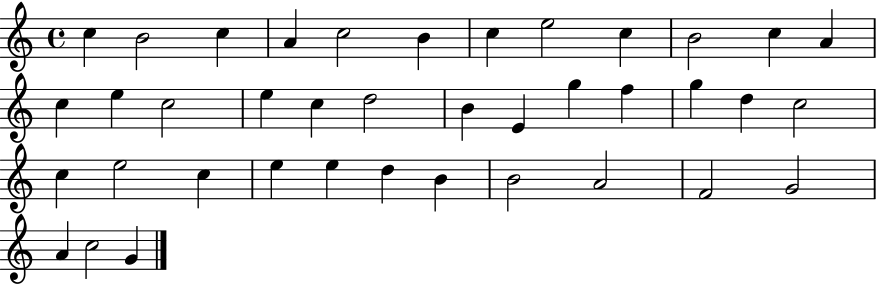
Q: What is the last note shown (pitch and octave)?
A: G4